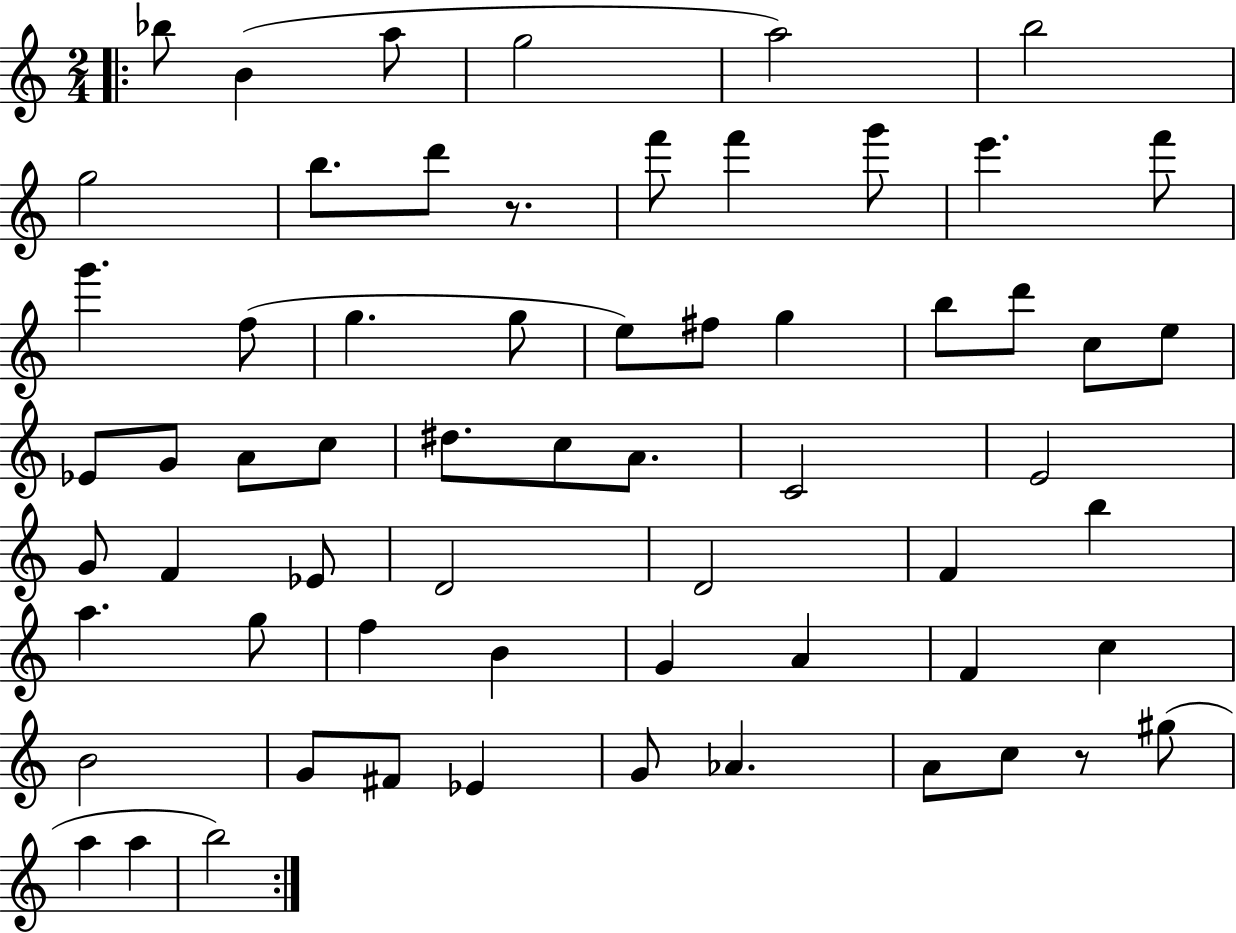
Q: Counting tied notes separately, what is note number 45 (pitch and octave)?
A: B4